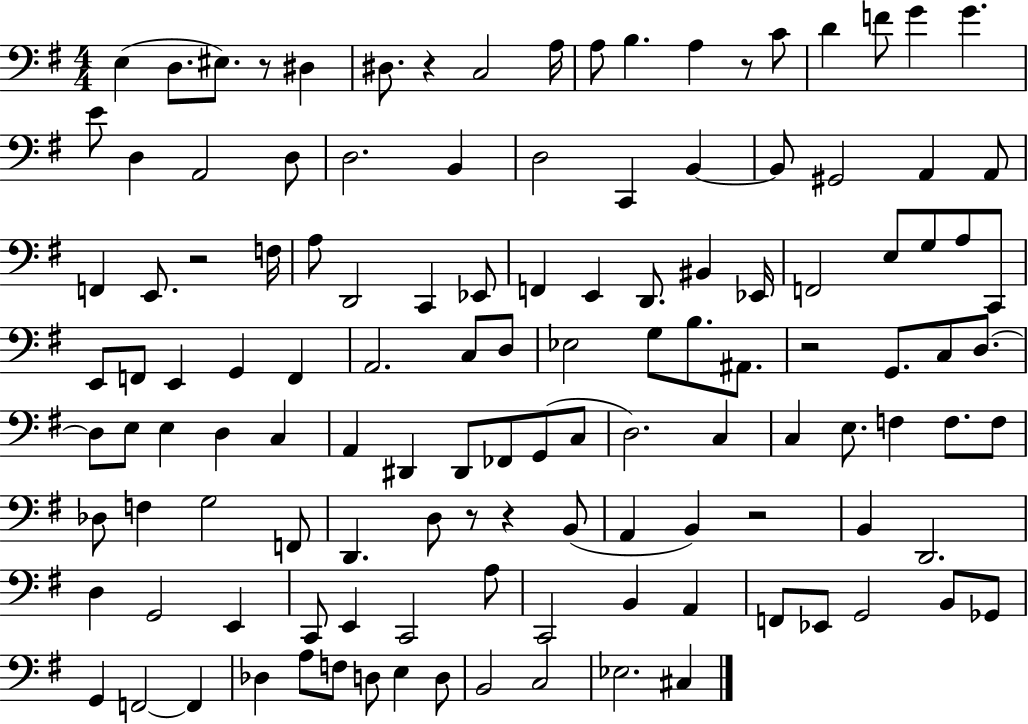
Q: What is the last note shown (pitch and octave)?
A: C#3